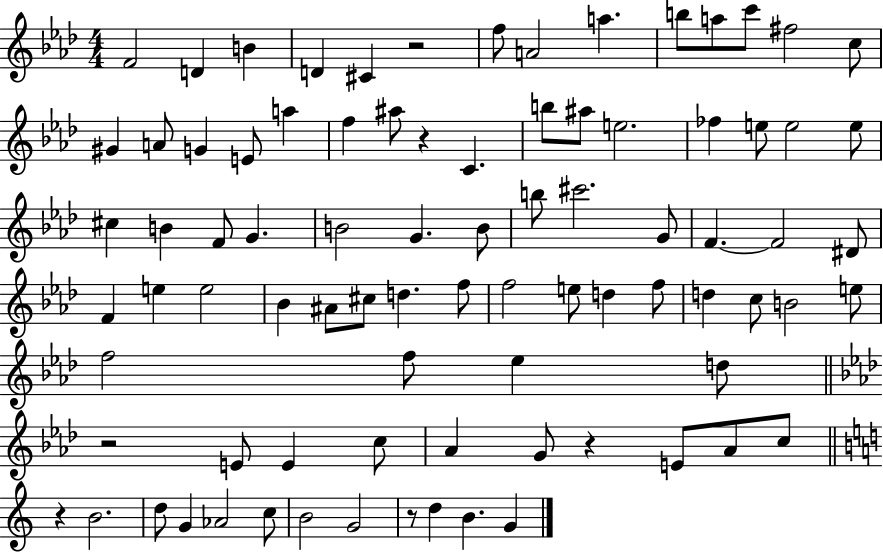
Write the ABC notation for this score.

X:1
T:
M:4/4
L:1/8
K:Ab
F4 =D2 =B2 | =D2 ^C2 z4 | f =A4 =a3 | =b =a c' ^f4 c |
^G2 =A =G2 =E =a2 | f2 ^a z2 C3 | =b ^a =e6 | _f2 =e =e4 =e |
^c2 =B2 F G3 | =B4 G3 =B | =b ^c'6 G | F3- F4 ^D |
F2 =e2 =e4 | B2 ^A ^c =d3 f | f4 =e =d2 f | =d2 c =B4 =e |
f4 f e2 =d ||
K:Ab
z4 =E =E2 c | A2 G z2 =E A c ||
K:Am
z2 B6 | d G2 _A4 c | B4 G4 | z d2 B3 G2 |]